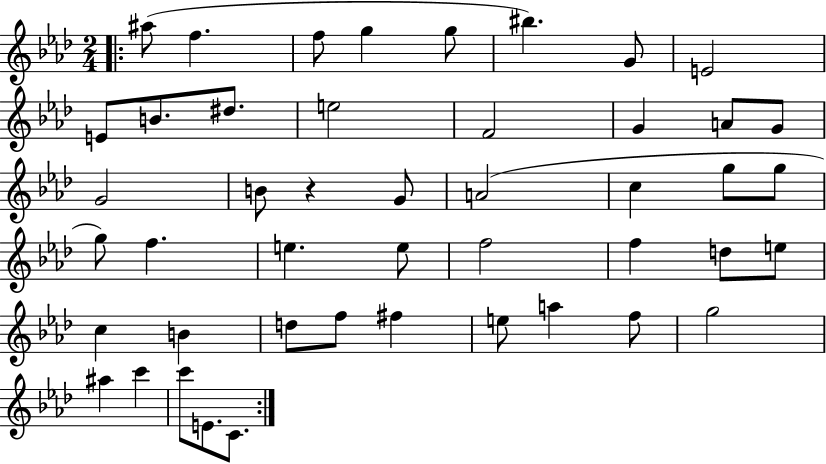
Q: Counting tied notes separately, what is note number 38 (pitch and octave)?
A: A5